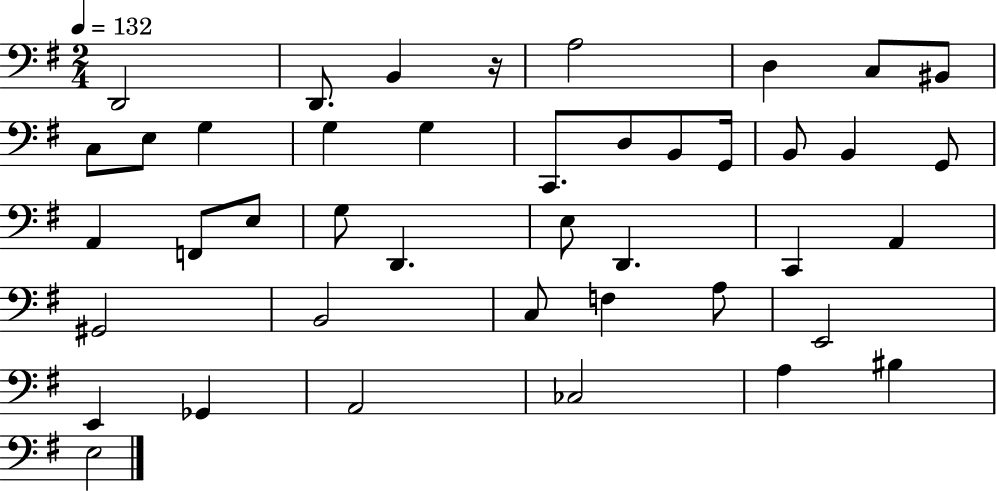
{
  \clef bass
  \numericTimeSignature
  \time 2/4
  \key g \major
  \tempo 4 = 132
  d,2 | d,8. b,4 r16 | a2 | d4 c8 bis,8 | \break c8 e8 g4 | g4 g4 | c,8. d8 b,8 g,16 | b,8 b,4 g,8 | \break a,4 f,8 e8 | g8 d,4. | e8 d,4. | c,4 a,4 | \break gis,2 | b,2 | c8 f4 a8 | e,2 | \break e,4 ges,4 | a,2 | ces2 | a4 bis4 | \break e2 | \bar "|."
}